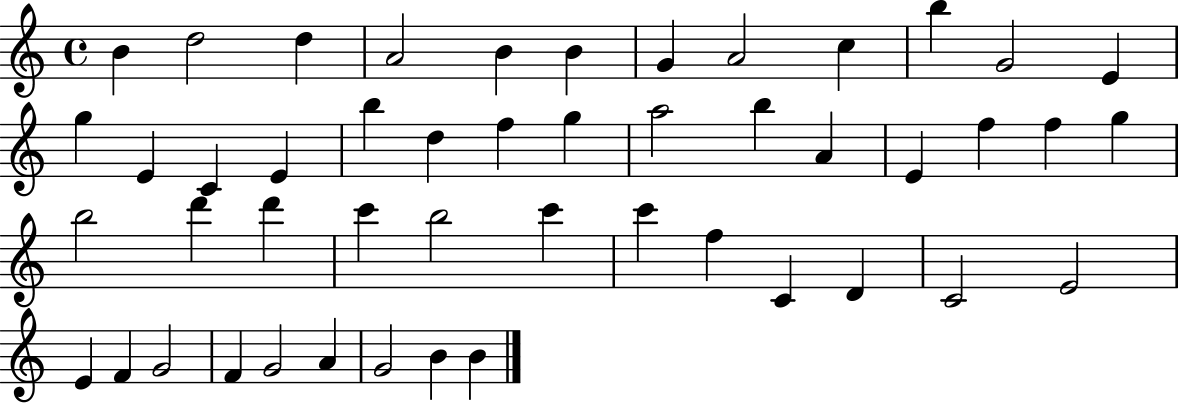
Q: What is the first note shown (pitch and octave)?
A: B4